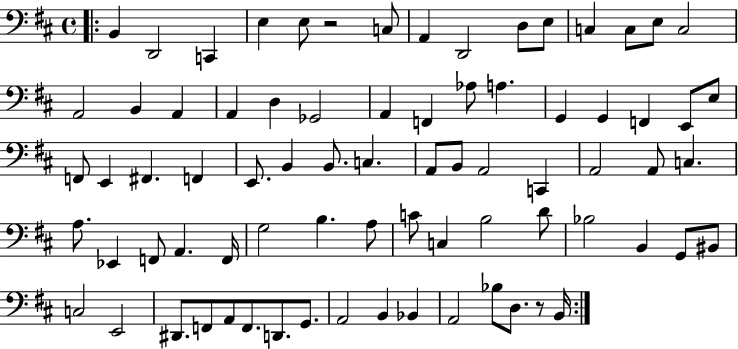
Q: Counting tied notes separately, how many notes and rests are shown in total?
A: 77